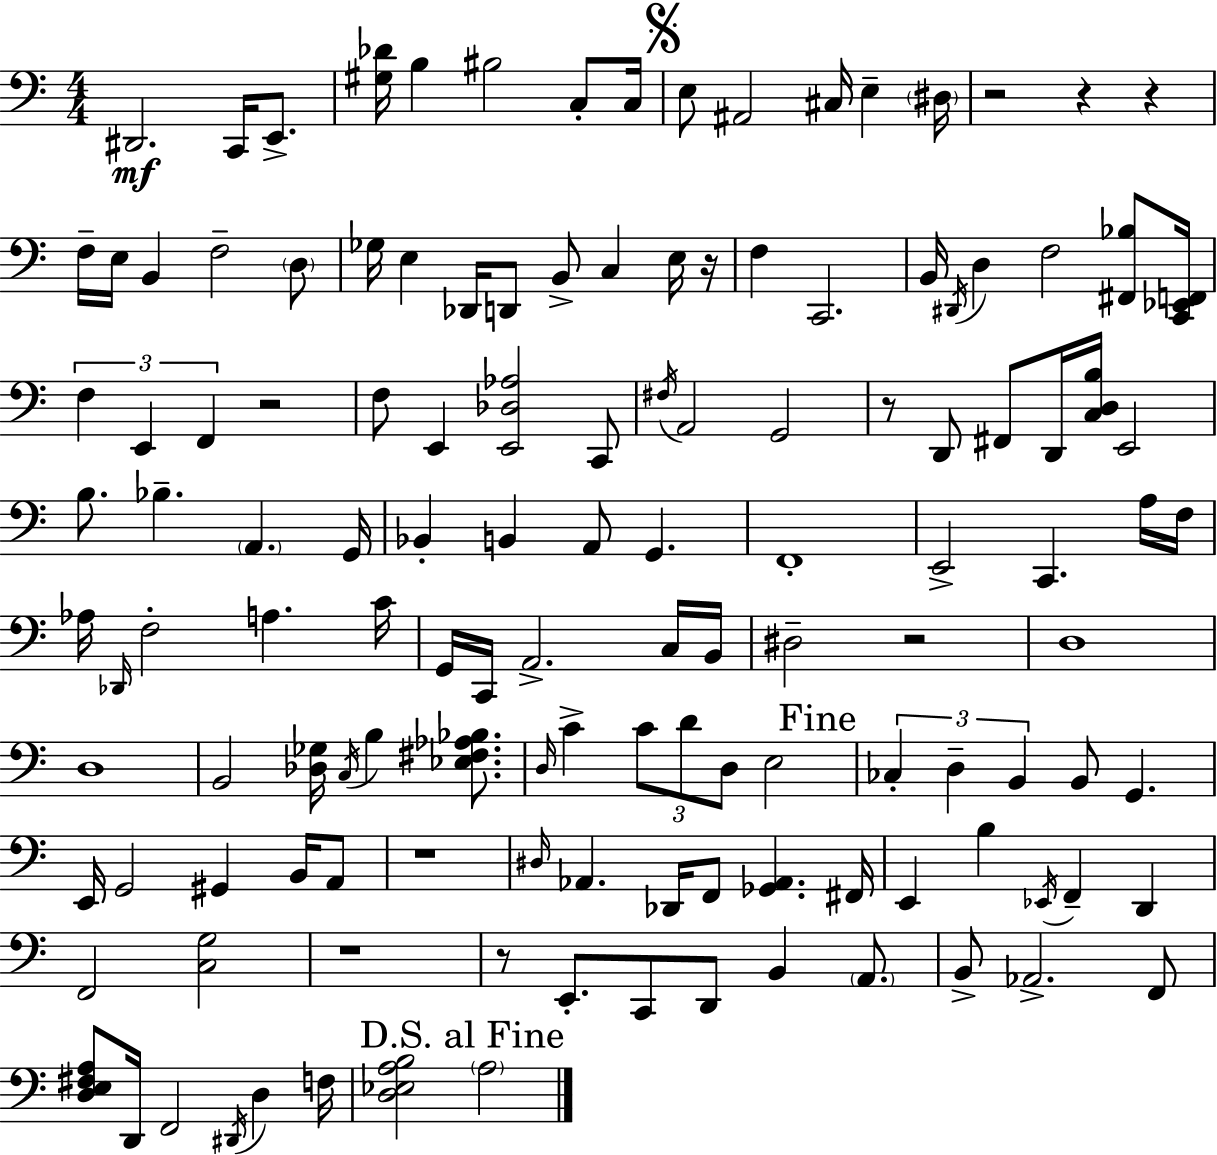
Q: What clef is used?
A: bass